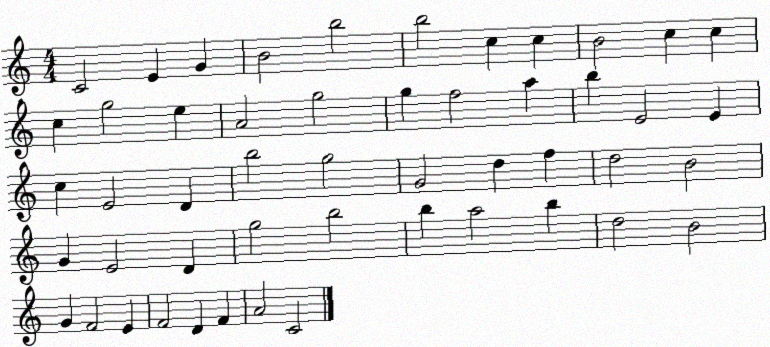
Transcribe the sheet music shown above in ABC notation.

X:1
T:
M:4/4
L:1/8
K:C
C4 E2 G2 | B4 b4 | b4 c2 c2 | B4 c2 c2 |
c2 g4 e2 | A4 g4 | g2 f4 a2 | b2 E4 E2 |
c2 E4 D2 | b4 g4 | G4 d2 f2 | d4 B4 |
G2 E4 D2 | g4 b4 | b2 a4 b2 | d4 B4 |
G2 F4 E2 | F4 D2 F2 | A4 C4 |]